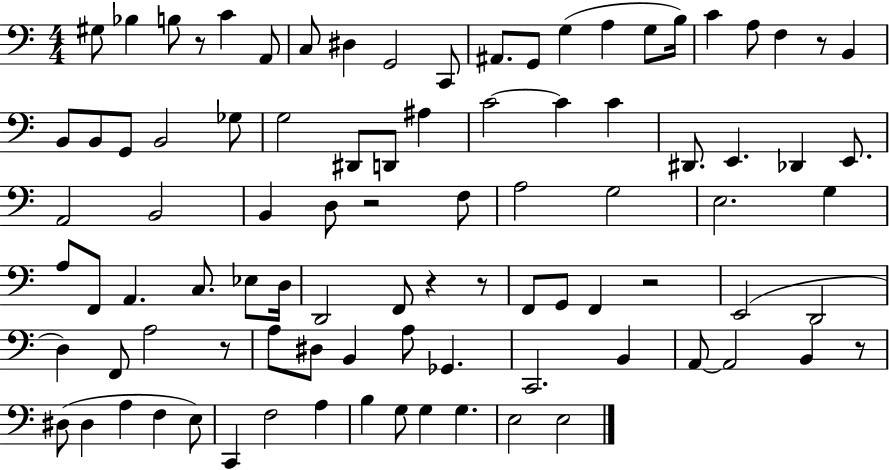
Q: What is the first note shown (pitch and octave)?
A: G#3